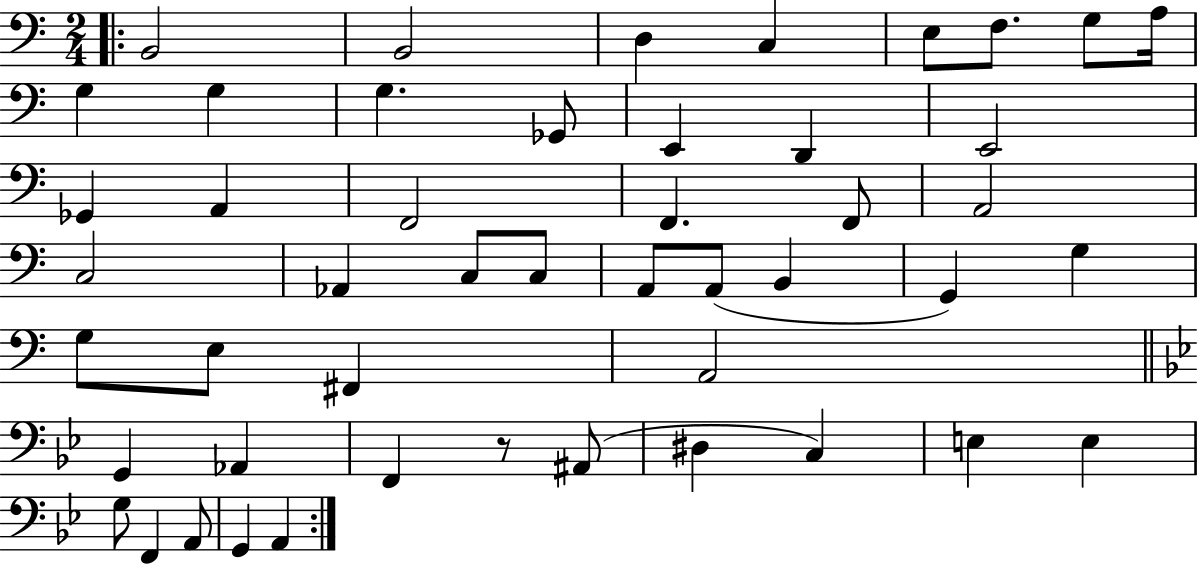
X:1
T:
M:2/4
L:1/8
K:C clef=bass
|: B,,4 | B,,4 | D,2 C,2 | E, F,3/2 G, A,/2 |
G,2 G,2 | G,3 _G,, | E,,2 D,,2 | E,,4 |
_G,,2 A,,2 | F,,4 | F,,3 F,, | A,,4 |
C,4 | _A,,2 C, C, | A,, (A,, B,,2 | G,,2) G,2 |
G, E, ^F,,2 | A,,4 ||
K:Bb clef=bass
G,,2 _A,,2 | F,,2 z (^A,, | ^D,2 C,2) | =E,2 =E,2 |
G, F,,2 A,, | G,,2 A,,2 :|